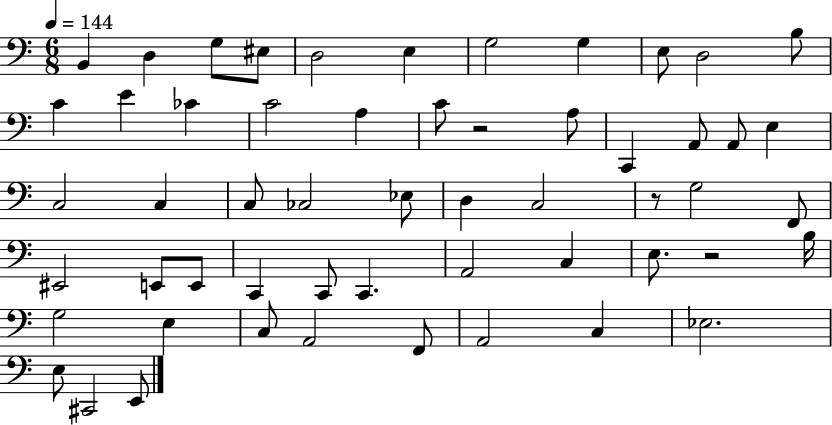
B2/q D3/q G3/e E#3/e D3/h E3/q G3/h G3/q E3/e D3/h B3/e C4/q E4/q Cb4/q C4/h A3/q C4/e R/h A3/e C2/q A2/e A2/e E3/q C3/h C3/q C3/e Cb3/h Eb3/e D3/q C3/h R/e G3/h F2/e E#2/h E2/e E2/e C2/q C2/e C2/q. A2/h C3/q E3/e. R/h B3/s G3/h E3/q C3/e A2/h F2/e A2/h C3/q Eb3/h. E3/e C#2/h E2/e